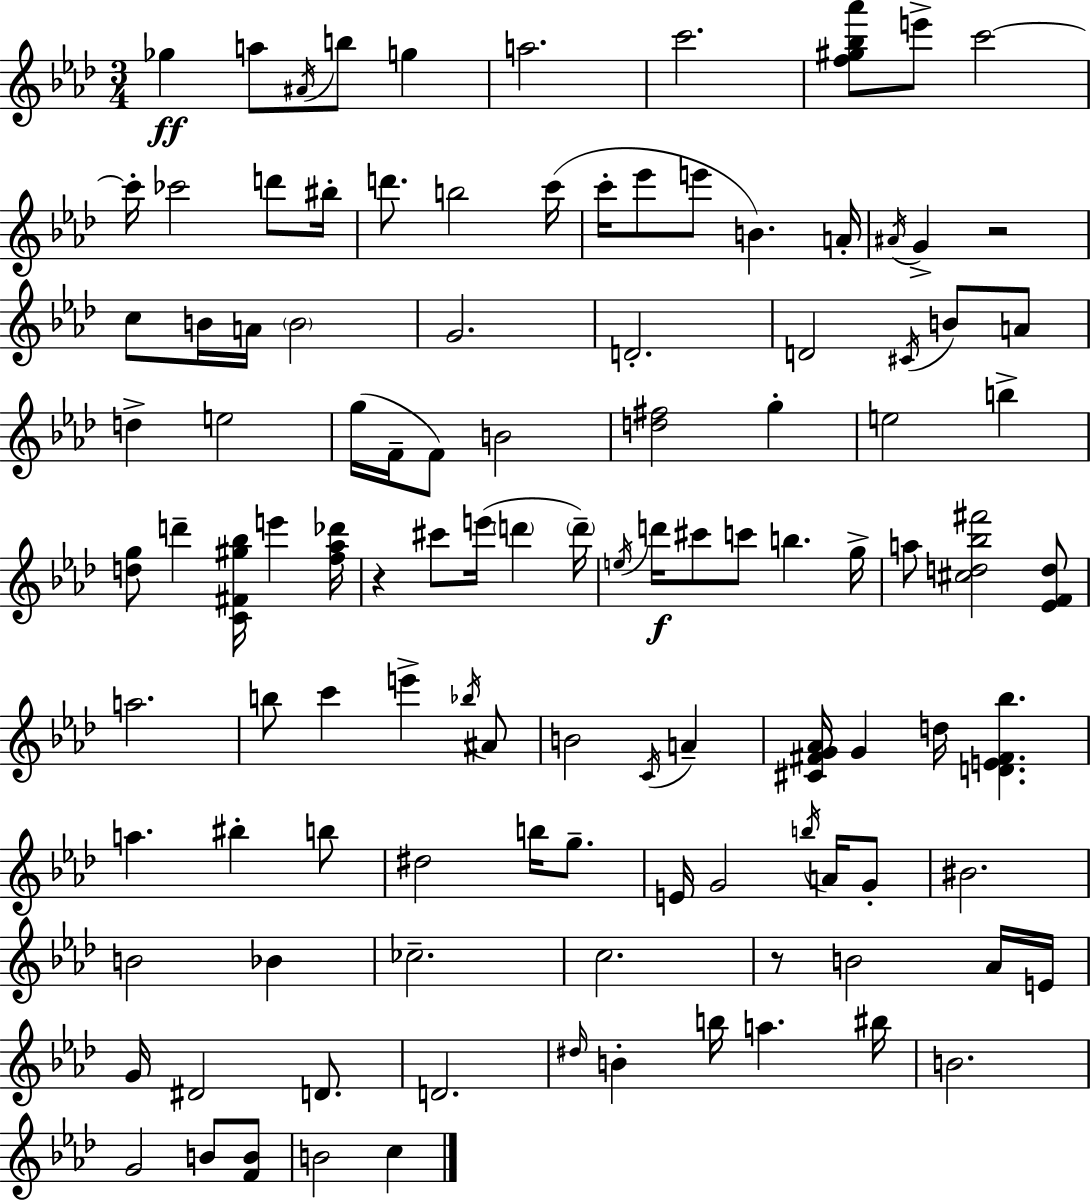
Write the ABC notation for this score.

X:1
T:
M:3/4
L:1/8
K:Ab
!ff!_g2 =a {/^A/2} =b =g2 | =a6 | c'6 | [f^gba'] !accent!=e' c'4- |
.c'/2 _c'4 =d' .^b/2 | =d'3/2 =b4 (c'/2 | .c'/2 e' =e' =B3) .=A/2 | {/^A/2} !accent!G2 z4 |
c =B/2 =A/2 =B4 | G6 | .=D6 | =D4 {/^C/2} =B =A |
!accent!=d2 =e4 | (g/2 !tenuto!F/2 F) =B4 | [=d^f]4 .g2 | =e4 !accent!=b2 |
[=dg] !tenuto!=d'2 [C^F^gb]/2 =e'2 [=fa_d']/2 | z2 ^c' (=e'/2 =d'2 !tenuto!=d'/2) | {/=e/2} !f!=d'/2 ^c' =c' =b3 !accent!g/2 | =a [^c=db^f']4 [E=F=d] |
=a6 | =b c'2 !accent!=e'2 {/_b/2} ^A | =B4 {/C/2} !tenuto!=A2 | [^C^FGA]/2 G2 =d/2 [=D=E^Fb]3 |
=a3 .^b2 =b | ^d4 =b/2 !tenuto!g3/2 | =E/2 G4 {/=b/2} =A/2 .G | ^B6 |
=B4 _B2 | !tenuto!_c6 | c6 | z =B4 A/2 =E/2 |
G/2 ^D4 =D3/2 | =D6 | {^d/2} .=B2 =b/2 =a3 ^b/2 | =B6 |
G4 =B [F=B] | =B4 c2 |]